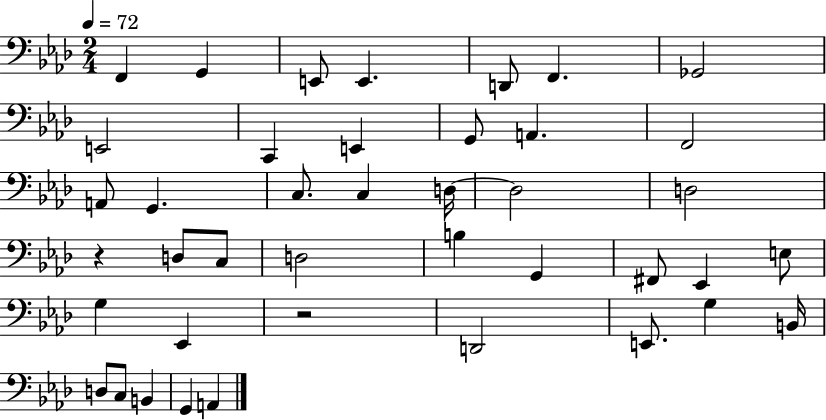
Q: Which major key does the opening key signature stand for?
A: Ab major